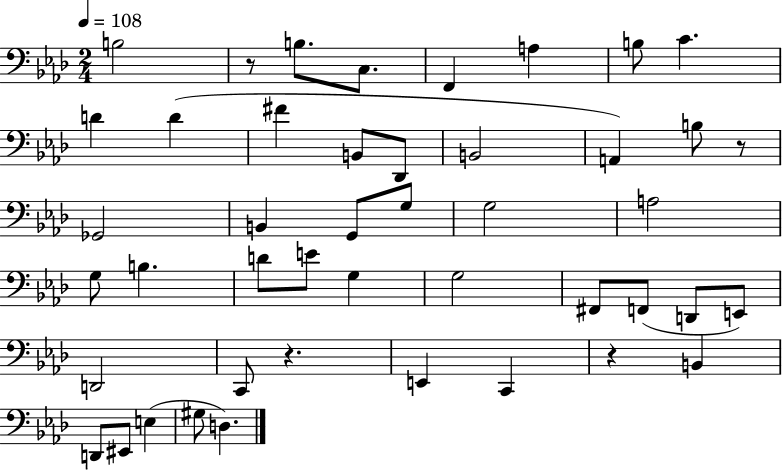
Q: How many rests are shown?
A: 4